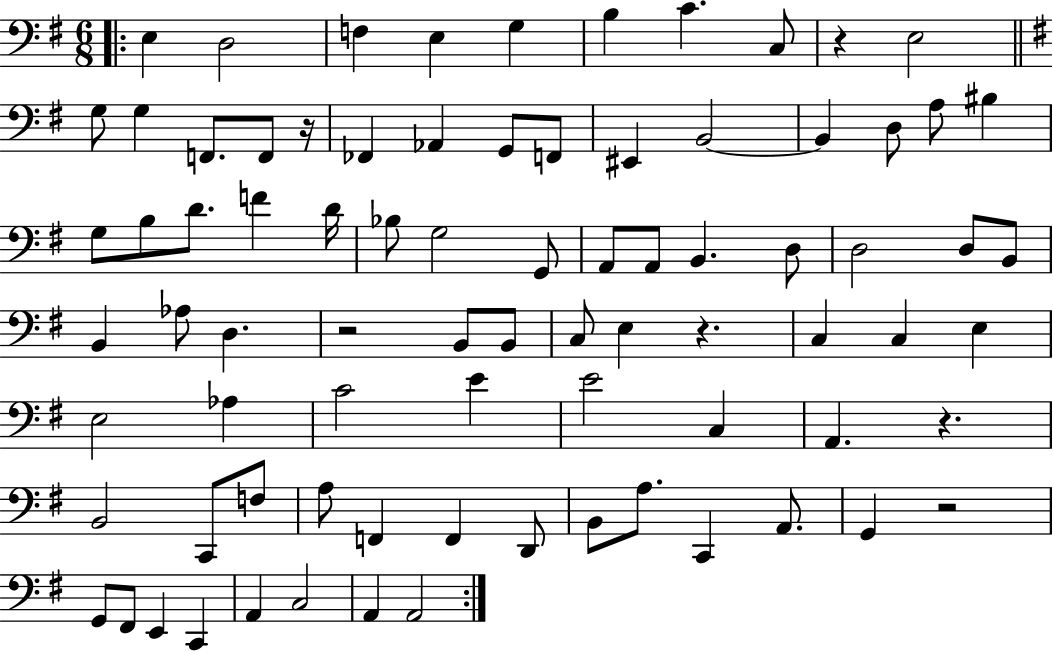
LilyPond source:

{
  \clef bass
  \numericTimeSignature
  \time 6/8
  \key g \major
  \repeat volta 2 { \bar ".|:" e4 d2 | f4 e4 g4 | b4 c'4. c8 | r4 e2 | \break \bar "||" \break \key g \major g8 g4 f,8. f,8 r16 | fes,4 aes,4 g,8 f,8 | eis,4 b,2~ | b,4 d8 a8 bis4 | \break g8 b8 d'8. f'4 d'16 | bes8 g2 g,8 | a,8 a,8 b,4. d8 | d2 d8 b,8 | \break b,4 aes8 d4. | r2 b,8 b,8 | c8 e4 r4. | c4 c4 e4 | \break e2 aes4 | c'2 e'4 | e'2 c4 | a,4. r4. | \break b,2 c,8 f8 | a8 f,4 f,4 d,8 | b,8 a8. c,4 a,8. | g,4 r2 | \break g,8 fis,8 e,4 c,4 | a,4 c2 | a,4 a,2 | }
}